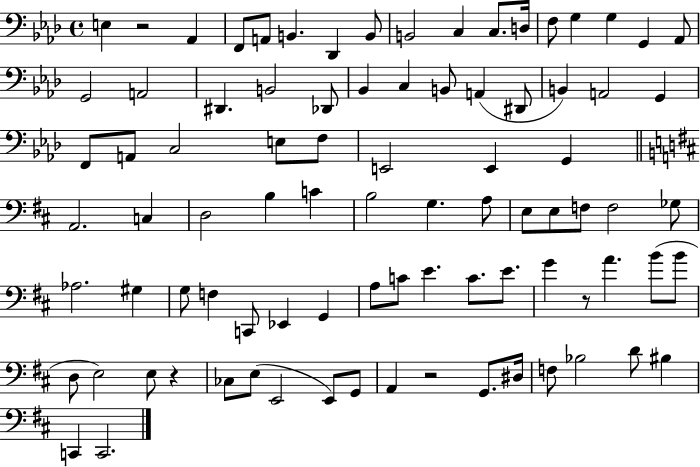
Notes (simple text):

E3/q R/h Ab2/q F2/e A2/e B2/q. Db2/q B2/e B2/h C3/q C3/e. D3/s F3/e G3/q G3/q G2/q Ab2/e G2/h A2/h D#2/q. B2/h Db2/e Bb2/q C3/q B2/e A2/q D#2/e B2/q A2/h G2/q F2/e A2/e C3/h E3/e F3/e E2/h E2/q G2/q A2/h. C3/q D3/h B3/q C4/q B3/h G3/q. A3/e E3/e E3/e F3/e F3/h Gb3/e Ab3/h. G#3/q G3/e F3/q C2/e Eb2/q G2/q A3/e C4/e E4/q. C4/e. E4/e. G4/q R/e A4/q. B4/e B4/e D3/e E3/h E3/e R/q Cb3/e E3/e E2/h E2/e G2/e A2/q R/h G2/e. D#3/s F3/e Bb3/h D4/e B#3/q C2/q C2/h.